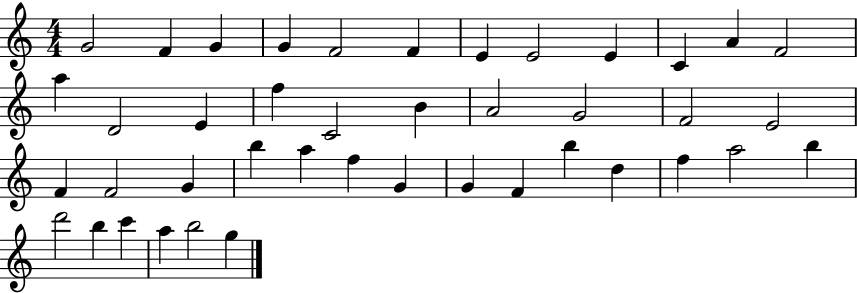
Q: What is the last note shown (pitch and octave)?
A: G5